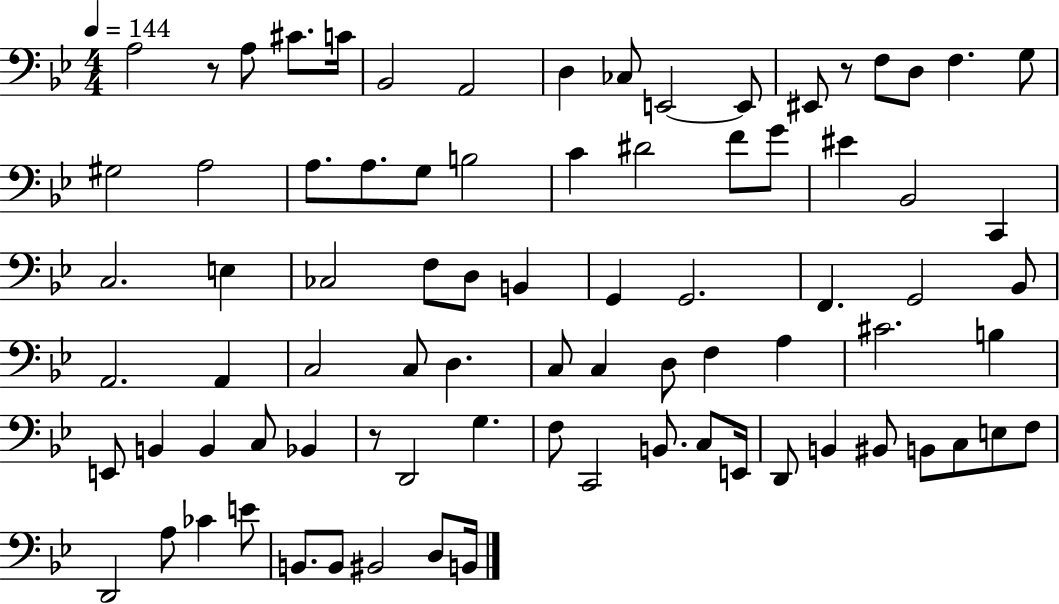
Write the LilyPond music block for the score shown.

{
  \clef bass
  \numericTimeSignature
  \time 4/4
  \key bes \major
  \tempo 4 = 144
  a2 r8 a8 cis'8. c'16 | bes,2 a,2 | d4 ces8 e,2~ e,8 | eis,8 r8 f8 d8 f4. g8 | \break gis2 a2 | a8. a8. g8 b2 | c'4 dis'2 f'8 g'8 | eis'4 bes,2 c,4 | \break c2. e4 | ces2 f8 d8 b,4 | g,4 g,2. | f,4. g,2 bes,8 | \break a,2. a,4 | c2 c8 d4. | c8 c4 d8 f4 a4 | cis'2. b4 | \break e,8 b,4 b,4 c8 bes,4 | r8 d,2 g4. | f8 c,2 b,8. c8 e,16 | d,8 b,4 bis,8 b,8 c8 e8 f8 | \break d,2 a8 ces'4 e'8 | b,8. b,8 bis,2 d8 b,16 | \bar "|."
}